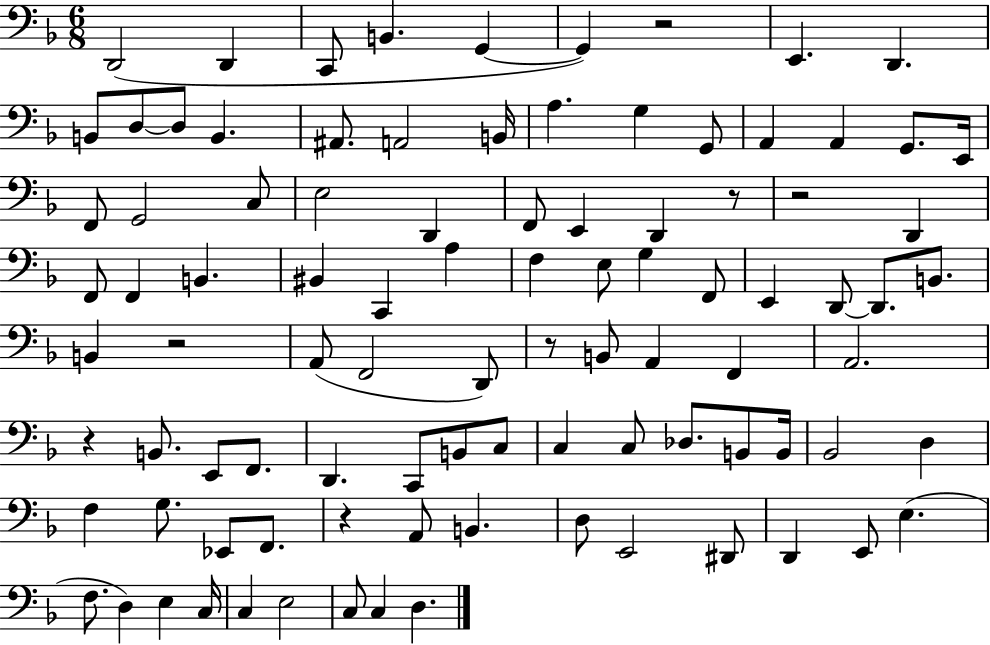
D2/h D2/q C2/e B2/q. G2/q G2/q R/h E2/q. D2/q. B2/e D3/e D3/e B2/q. A#2/e. A2/h B2/s A3/q. G3/q G2/e A2/q A2/q G2/e. E2/s F2/e G2/h C3/e E3/h D2/q F2/e E2/q D2/q R/e R/h D2/q F2/e F2/q B2/q. B#2/q C2/q A3/q F3/q E3/e G3/q F2/e E2/q D2/e D2/e. B2/e. B2/q R/h A2/e F2/h D2/e R/e B2/e A2/q F2/q A2/h. R/q B2/e. E2/e F2/e. D2/q. C2/e B2/e C3/e C3/q C3/e Db3/e. B2/e B2/s Bb2/h D3/q F3/q G3/e. Eb2/e F2/e. R/q A2/e B2/q. D3/e E2/h D#2/e D2/q E2/e E3/q. F3/e. D3/q E3/q C3/s C3/q E3/h C3/e C3/q D3/q.